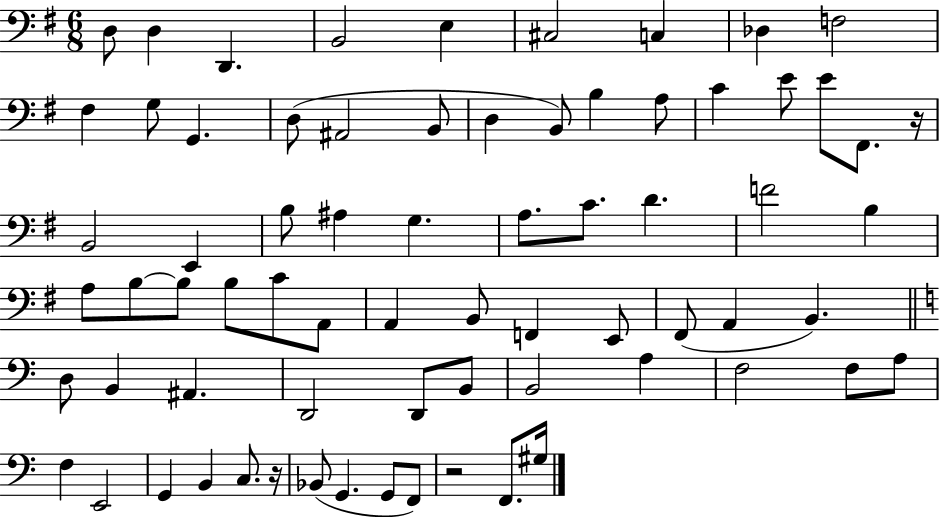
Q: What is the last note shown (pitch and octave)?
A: G#3